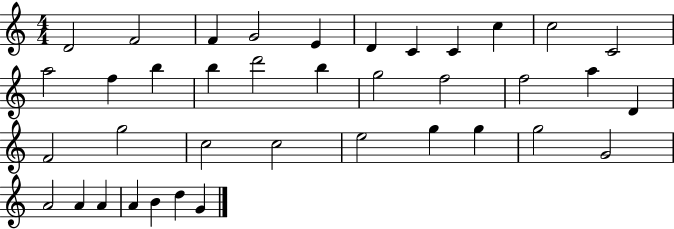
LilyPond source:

{
  \clef treble
  \numericTimeSignature
  \time 4/4
  \key c \major
  d'2 f'2 | f'4 g'2 e'4 | d'4 c'4 c'4 c''4 | c''2 c'2 | \break a''2 f''4 b''4 | b''4 d'''2 b''4 | g''2 f''2 | f''2 a''4 d'4 | \break f'2 g''2 | c''2 c''2 | e''2 g''4 g''4 | g''2 g'2 | \break a'2 a'4 a'4 | a'4 b'4 d''4 g'4 | \bar "|."
}